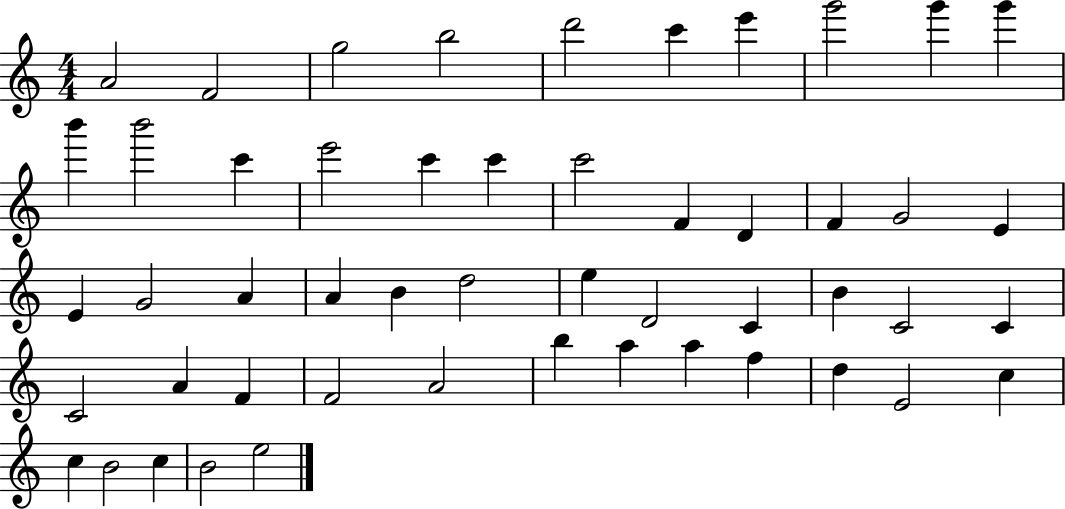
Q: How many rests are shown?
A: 0